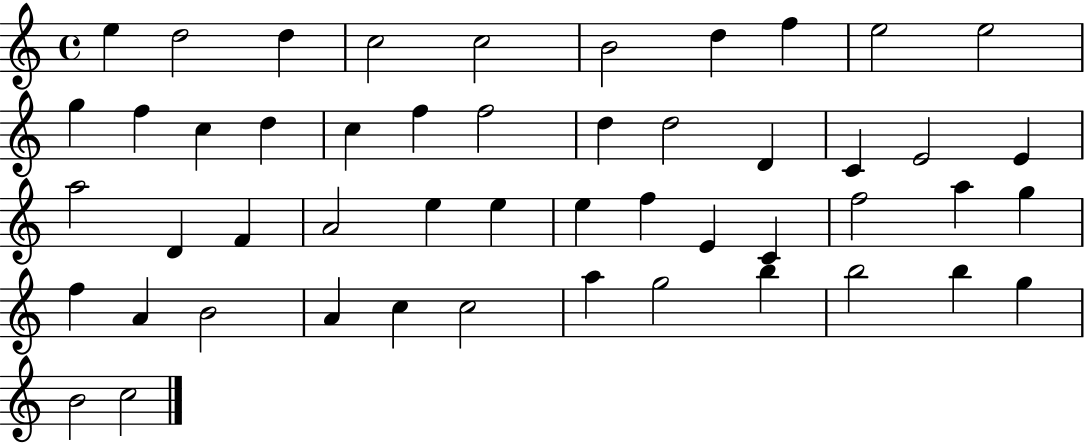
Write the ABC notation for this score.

X:1
T:
M:C
L:1/8
K:C
e2 d4 d2 | c4 c4 | B4 d2 f2 | e4 e4 |
g2 f2 c2 d2 | c2 f2 f4 | d2 d4 D2 | C2 E4 E2 |
a4 D2 F2 | A4 e2 e2 | e2 f2 E2 C2 | f4 a2 g2 |
f2 A2 B4 | A2 c2 c4 | a2 g4 b2 | b4 b2 g2 |
B4 c4 |]